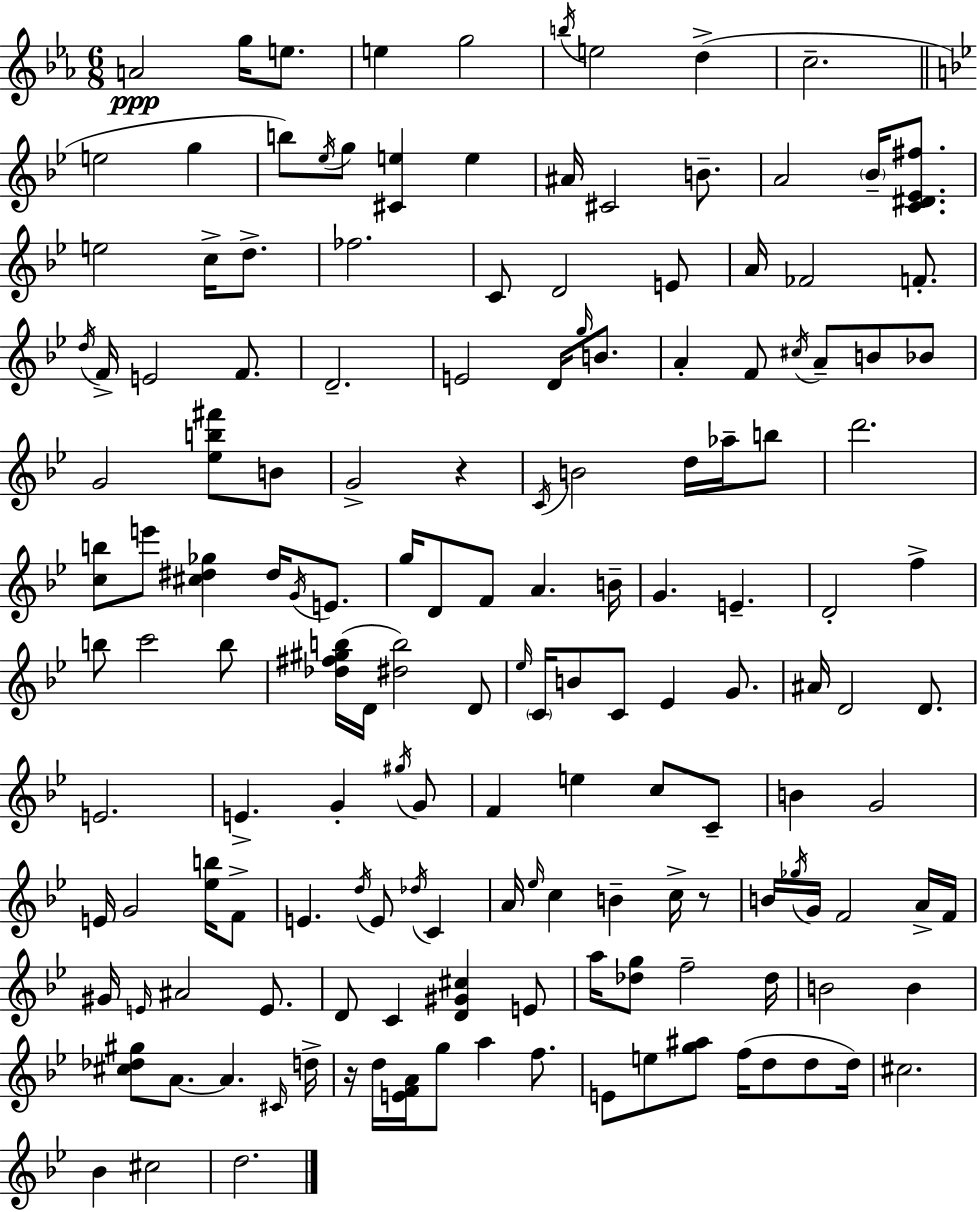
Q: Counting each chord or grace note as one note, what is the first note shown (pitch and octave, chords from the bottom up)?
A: A4